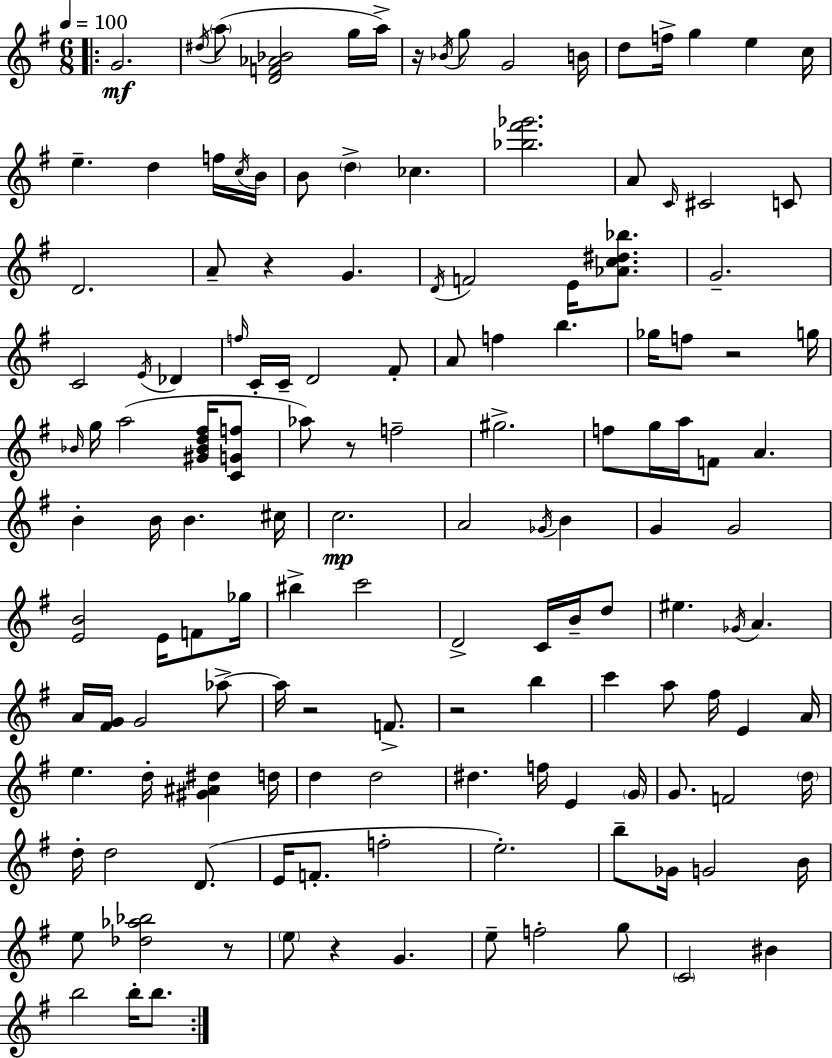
G4/h. {D#5/s} A5/e [D4,F4,Ab4,Bb4]/h G5/s A5/s R/s {Bb4/s} G5/e G4/h B4/s D5/e F5/s G5/q E5/q C5/s E5/q. D5/q F5/s {C5/s} B4/s B4/e D5/q Cb5/q. [Bb5,F#6,Gb6]/h. A4/e {C4/s} C#4/h C4/e D4/h. A4/e R/q G4/q. {D4/s} F4/h E4/s [Ab4,C5,D#5,Bb5]/e. G4/h. C4/h {E4/s} Db4/q {F5/s} C4/s C4/s D4/h F#4/e A4/e F5/q B5/q. Gb5/s F5/e R/h G5/s {Bb4/s} G5/s A5/h [G#4,Bb4,D5,F#5]/s [C4,G4,F5]/e Ab5/e R/e F5/h G#5/h. F5/e G5/s A5/s F4/e A4/q. B4/q B4/s B4/q. C#5/s C5/h. A4/h {Gb4/s} B4/q G4/q G4/h [E4,B4]/h E4/s F4/e Gb5/s B#5/q C6/h D4/h C4/s B4/s D5/e E#5/q. {Gb4/s} A4/q. A4/s [F#4,G4]/s G4/h Ab5/e Ab5/s R/h F4/e. R/h B5/q C6/q A5/e F#5/s E4/q A4/s E5/q. D5/s [G#4,A#4,D#5]/q D5/s D5/q D5/h D#5/q. F5/s E4/q G4/s G4/e. F4/h D5/s D5/s D5/h D4/e. E4/s F4/e. F5/h E5/h. B5/e Gb4/s G4/h B4/s E5/e [Db5,Ab5,Bb5]/h R/e E5/e R/q G4/q. E5/e F5/h G5/e C4/h B#4/q B5/h B5/s B5/e.